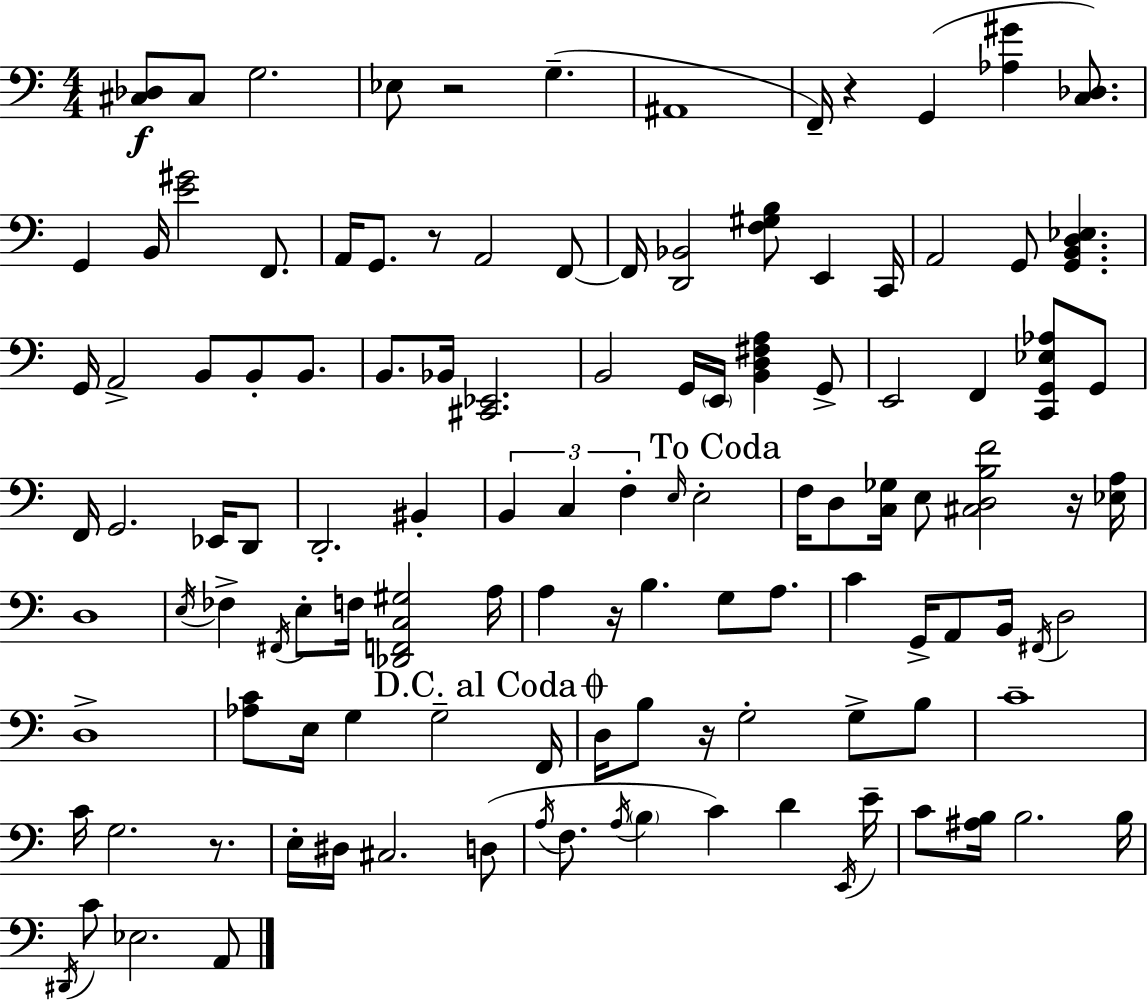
[C#3,Db3]/e C#3/e G3/h. Eb3/e R/h G3/q. A#2/w F2/s R/q G2/q [Ab3,G#4]/q [C3,Db3]/e. G2/q B2/s [E4,G#4]/h F2/e. A2/s G2/e. R/e A2/h F2/e F2/s [D2,Bb2]/h [F3,G#3,B3]/e E2/q C2/s A2/h G2/e [G2,B2,D3,Eb3]/q. G2/s A2/h B2/e B2/e B2/e. B2/e. Bb2/s [C#2,Eb2]/h. B2/h G2/s E2/s [B2,D3,F#3,A3]/q G2/e E2/h F2/q [C2,G2,Eb3,Ab3]/e G2/e F2/s G2/h. Eb2/s D2/e D2/h. B#2/q 3(B2/q C3/q F3/q) {E3/s} E3/h F3/s D3/e [C3,Gb3]/s E3/e [C#3,D3,B3,F4]/h R/s [Eb3,A3]/s D3/w {E3/s} Fb3/q {F#2/s} E3/e F3/s [Db2,F2,C3,G#3]/h A3/s A3/q R/s B3/q. G3/e A3/e. C4/q G2/s A2/e B2/s {F#2/s} D3/h D3/w [Ab3,C4]/e E3/s G3/q G3/h F2/s D3/s B3/e R/s G3/h G3/e B3/e C4/w C4/s G3/h. R/e. E3/s D#3/s C#3/h. D3/e {A3/s} F3/e. {A3/s} B3/q C4/q D4/q {E2/s} E4/s C4/e [A#3,B3]/s B3/h. B3/s {D#2/s} C4/e Eb3/h. A2/e